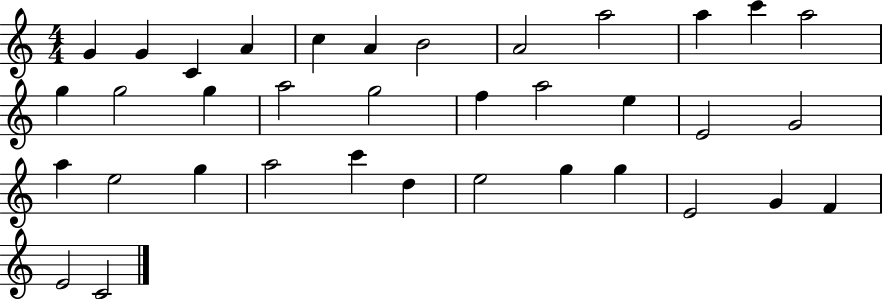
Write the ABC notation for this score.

X:1
T:
M:4/4
L:1/8
K:C
G2 G2 C2 A2 | c2 A2 B4 | A4 a4 | a2 c'2 a4 |
g2 g4 g2 | a4 g4 | f2 a4 e2 | E4 G4 |
a2 e4 g2 | a4 c'2 d2 | e4 g2 g2 | E4 G2 F2 |
E4 C4 |]